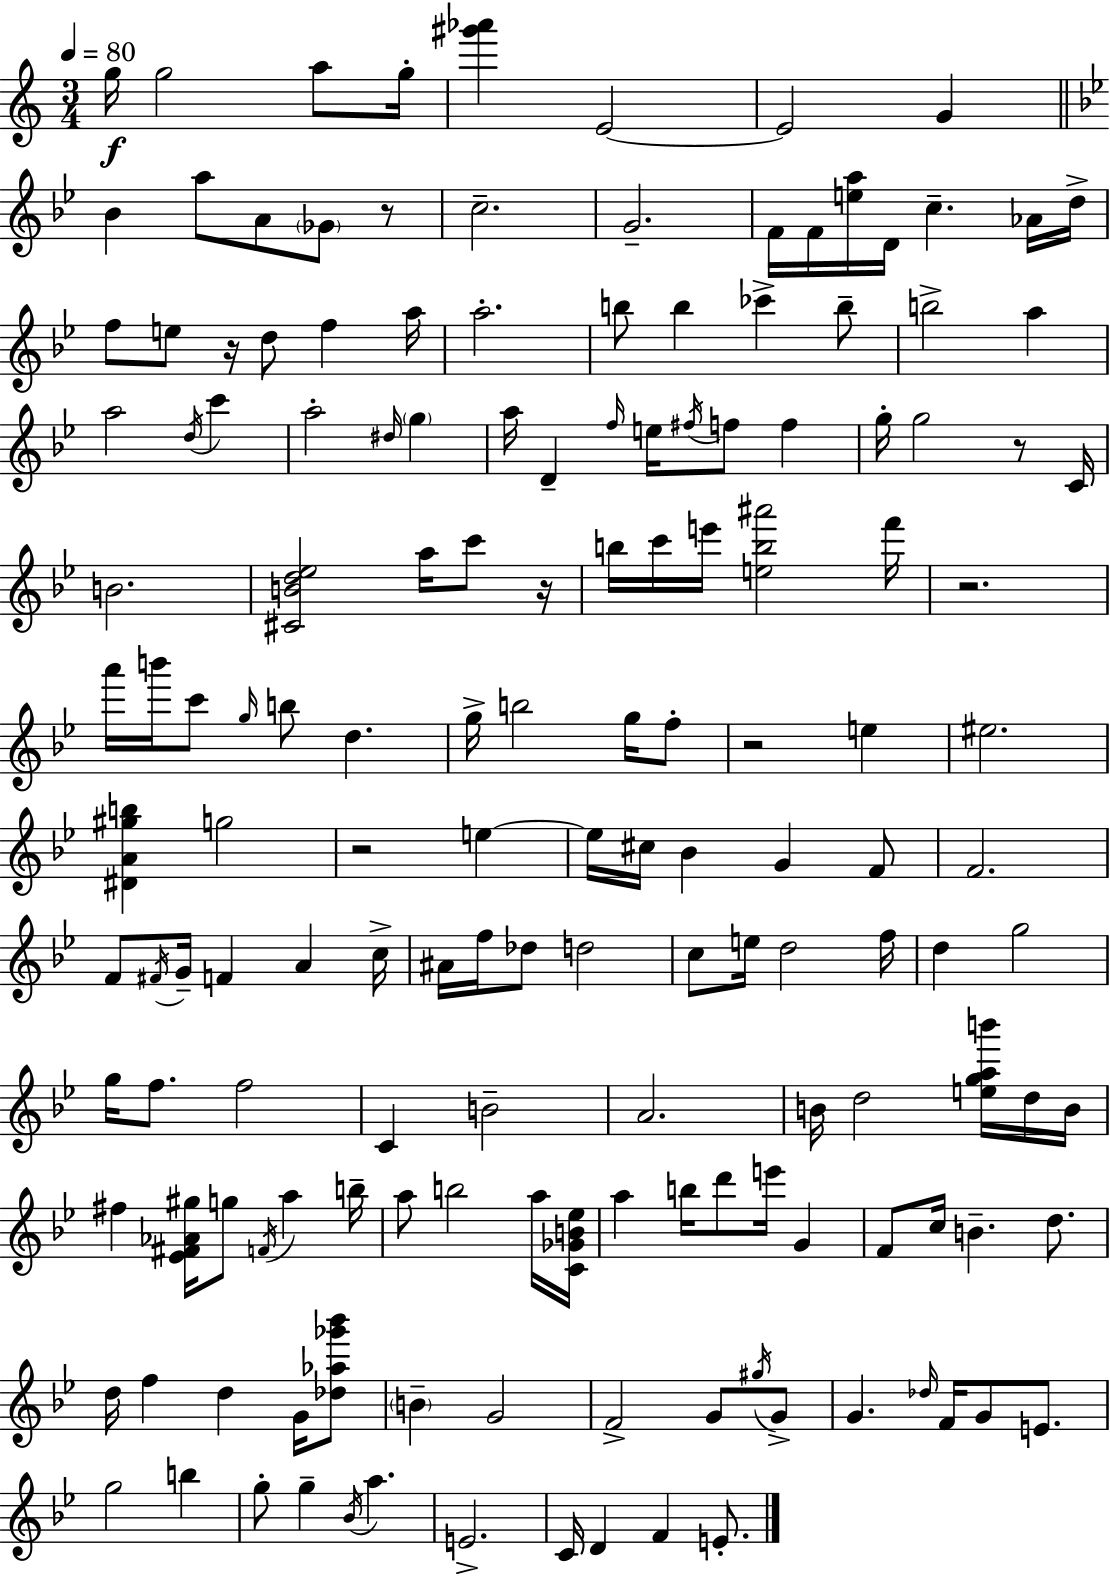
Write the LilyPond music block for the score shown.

{
  \clef treble
  \numericTimeSignature
  \time 3/4
  \key c \major
  \tempo 4 = 80
  g''16\f g''2 a''8 g''16-. | <gis''' aes'''>4 e'2~ | e'2 g'4 | \bar "||" \break \key bes \major bes'4 a''8 a'8 \parenthesize ges'8 r8 | c''2.-- | g'2.-- | f'16 f'16 <e'' a''>16 d'16 c''4.-- aes'16 d''16-> | \break f''8 e''8 r16 d''8 f''4 a''16 | a''2.-. | b''8 b''4 ces'''4-> b''8-- | b''2-> a''4 | \break a''2 \acciaccatura { d''16 } c'''4 | a''2-. \grace { dis''16 } \parenthesize g''4 | a''16 d'4-- \grace { f''16 } e''16 \acciaccatura { fis''16 } f''8 f''4 | g''16-. g''2 r8 c'16 | \break b'2. | <cis' b' d'' ees''>2 a''16 c'''8 r16 | b''16 c'''16 e'''16 <e'' b'' ais'''>2 f'''16 | r2. | \break a'''16 b'''16 c'''8 \grace { g''16 } b''8 d''4. | g''16-> b''2 g''16 f''8-. | r2 e''4 | eis''2. | \break <dis' a' gis'' b''>4 g''2 | r2 e''4~ | e''16 cis''16 bes'4 g'4 f'8 | f'2. | \break f'8 \acciaccatura { fis'16 } g'16-- f'4 a'4 c''16-> | ais'16 f''16 des''8 d''2 | c''8 e''16 d''2 f''16 | d''4 g''2 | \break g''16 f''8. f''2 | c'4 b'2-- | a'2. | b'16 d''2 <e'' g'' a'' b'''>16 d''16 b'16 | \break fis''4 <ees' fis' aes' gis''>16 g''8 \acciaccatura { f'16 } a''4 b''16-- | a''8 b''2 a''16 <c' ges' b' ees''>16 | a''4 b''16 d'''8 e'''16 g'4 | f'8 c''16 b'4.-- d''8. | \break d''16 f''4 d''4 g'16 <des'' aes'' ges''' bes'''>8 | \parenthesize b'4-- g'2 | f'2-> g'8 \acciaccatura { gis''16 } g'8-> | g'4. \grace { des''16 } f'16 g'8 e'8. | \break g''2 b''4 | g''8-. g''4-- \acciaccatura { bes'16 } a''4. | e'2.-> | c'16 d'4 f'4 e'8.-. | \break \bar "|."
}